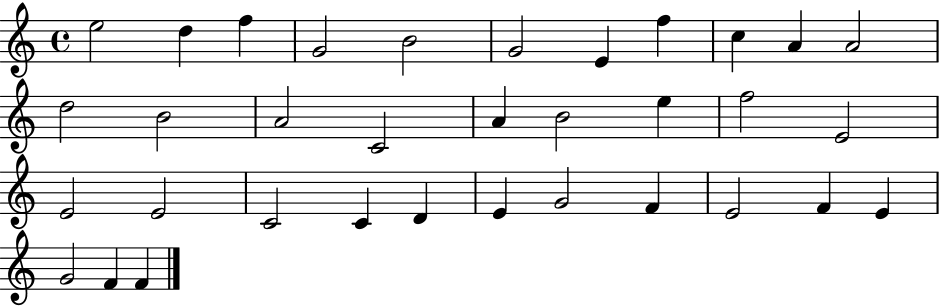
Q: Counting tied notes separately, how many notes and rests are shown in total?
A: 34